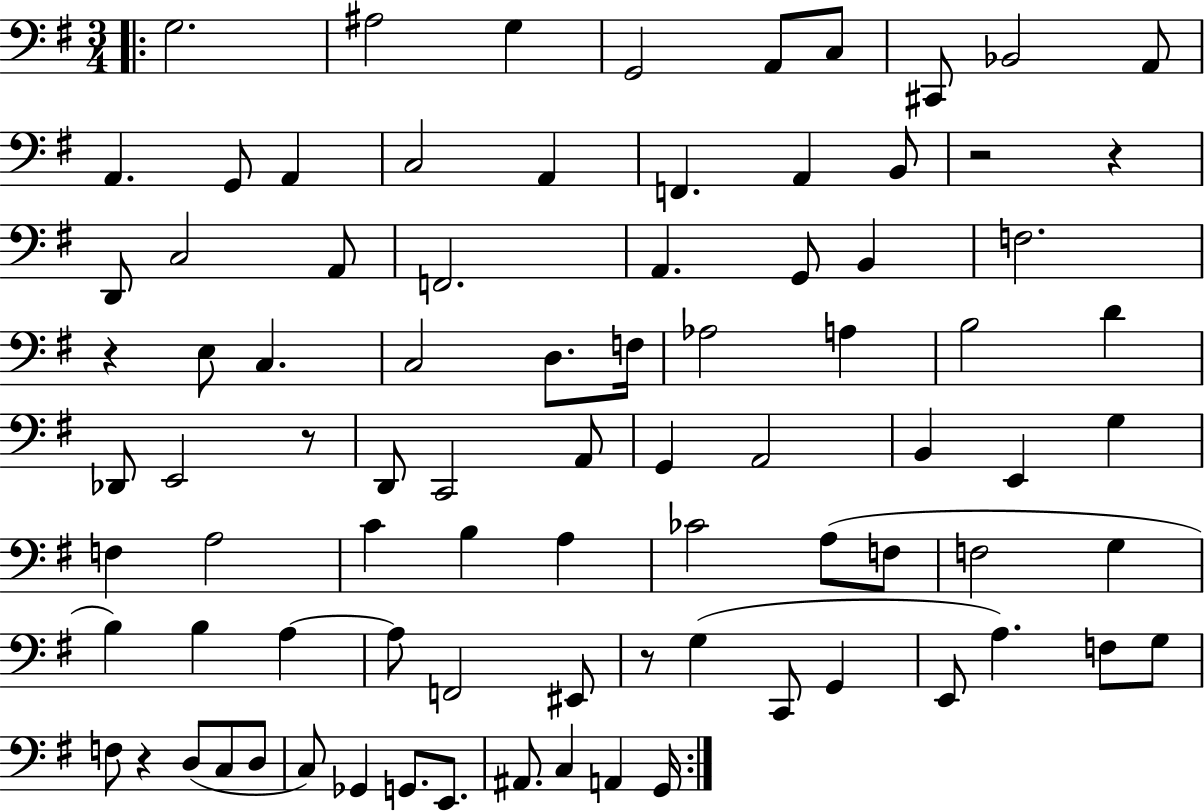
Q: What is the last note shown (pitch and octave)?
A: G2